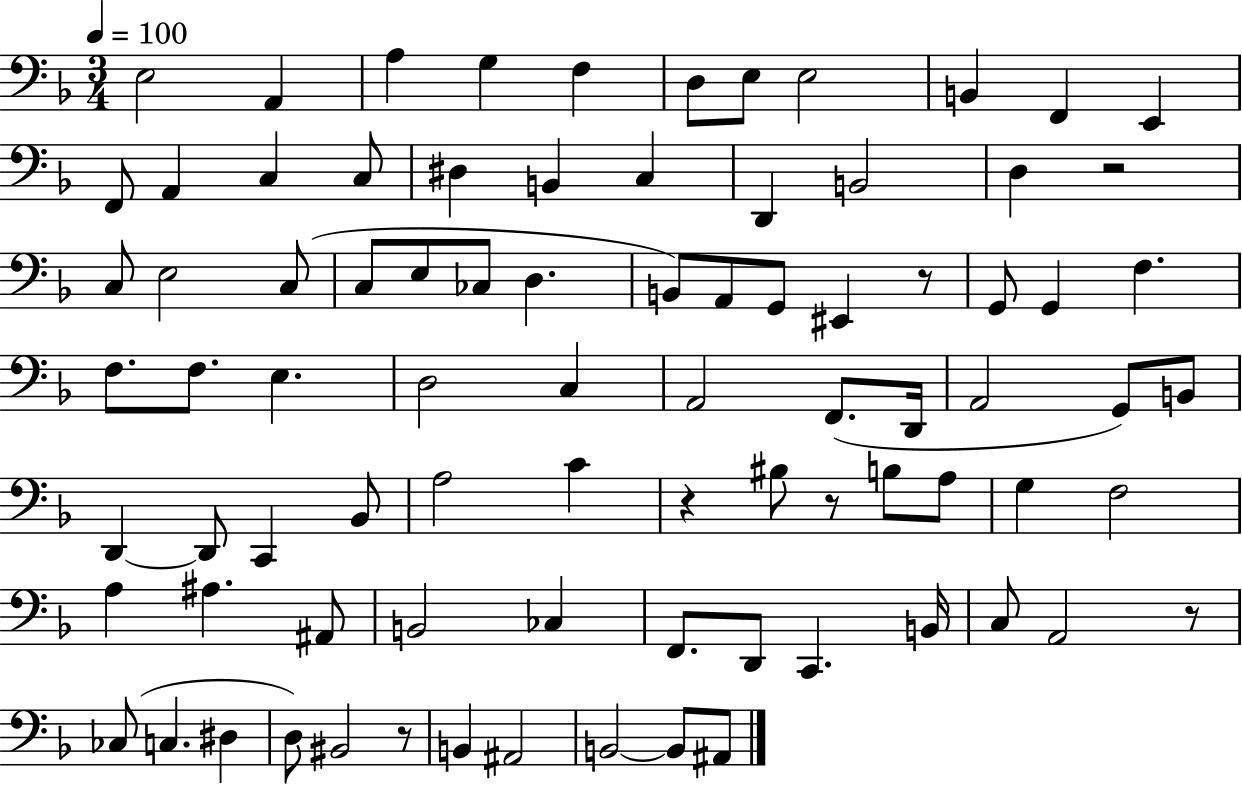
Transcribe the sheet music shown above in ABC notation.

X:1
T:
M:3/4
L:1/8
Q:1/4=100
K:F clef=bass
E,4 A,,2 | A,2 G,2 F,2 | D, E, E,4 | =B,,2 F,,2 E,,2 |
F,, A,,2 C,2 C, | ^D,2 =B,,2 C,2 | D,,2 =B,,4 | D,2 z4 |
C, E,4 (C, | C, E, _C, D,3 | =B,,) A,, G,, ^E,,2 z | G,, G,,2 F,3 |
F,3/2 F,3/2 E,3 | D,4 C,2 | A,,4 (F,,3/2 D,,/2 | A,,4 G,,) =B,, |
D,,2- D,, C,,2 B,, | A,4 C2 | z2 ^B, z =B, A, | G,2 F,4 |
A,2 ^A,3 ^A,, | =B,,4 _C,2 | F,,3/2 D,, C,,3 =B,,/2 | C, A,,4 z |
(_C, =C,3 ^D,2 | D,) ^B,,4 z | =B,,2 ^A,,4 | =B,,4- =B,, ^A,, |]